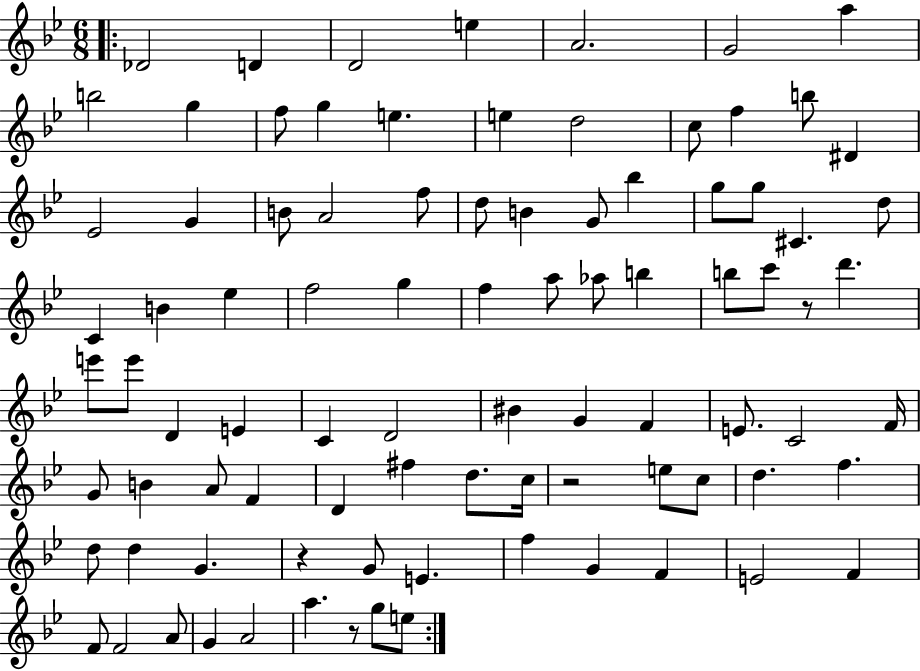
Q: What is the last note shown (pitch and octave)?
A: E5